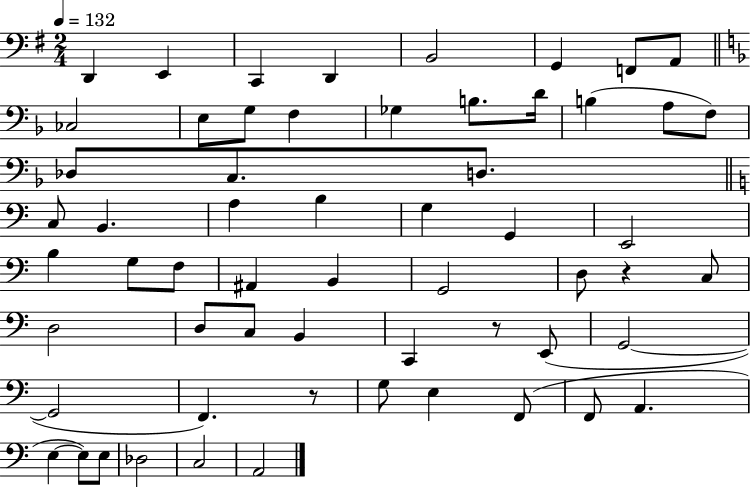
{
  \clef bass
  \numericTimeSignature
  \time 2/4
  \key g \major
  \tempo 4 = 132
  d,4 e,4 | c,4 d,4 | b,2 | g,4 f,8 a,8 | \break \bar "||" \break \key f \major ces2 | e8 g8 f4 | ges4 b8. d'16 | b4( a8 f8) | \break des8 c8. d8. | \bar "||" \break \key c \major c8 b,4. | a4 b4 | g4 g,4 | e,2 | \break b4 g8 f8 | ais,4 b,4 | g,2 | d8 r4 c8 | \break d2 | d8 c8 b,4 | c,4 r8 e,8( | g,2~ | \break g,2 | f,4.) r8 | g8 e4 f,8( | f,8 a,4. | \break e4~ e8) e8 | des2 | c2 | a,2 | \break \bar "|."
}